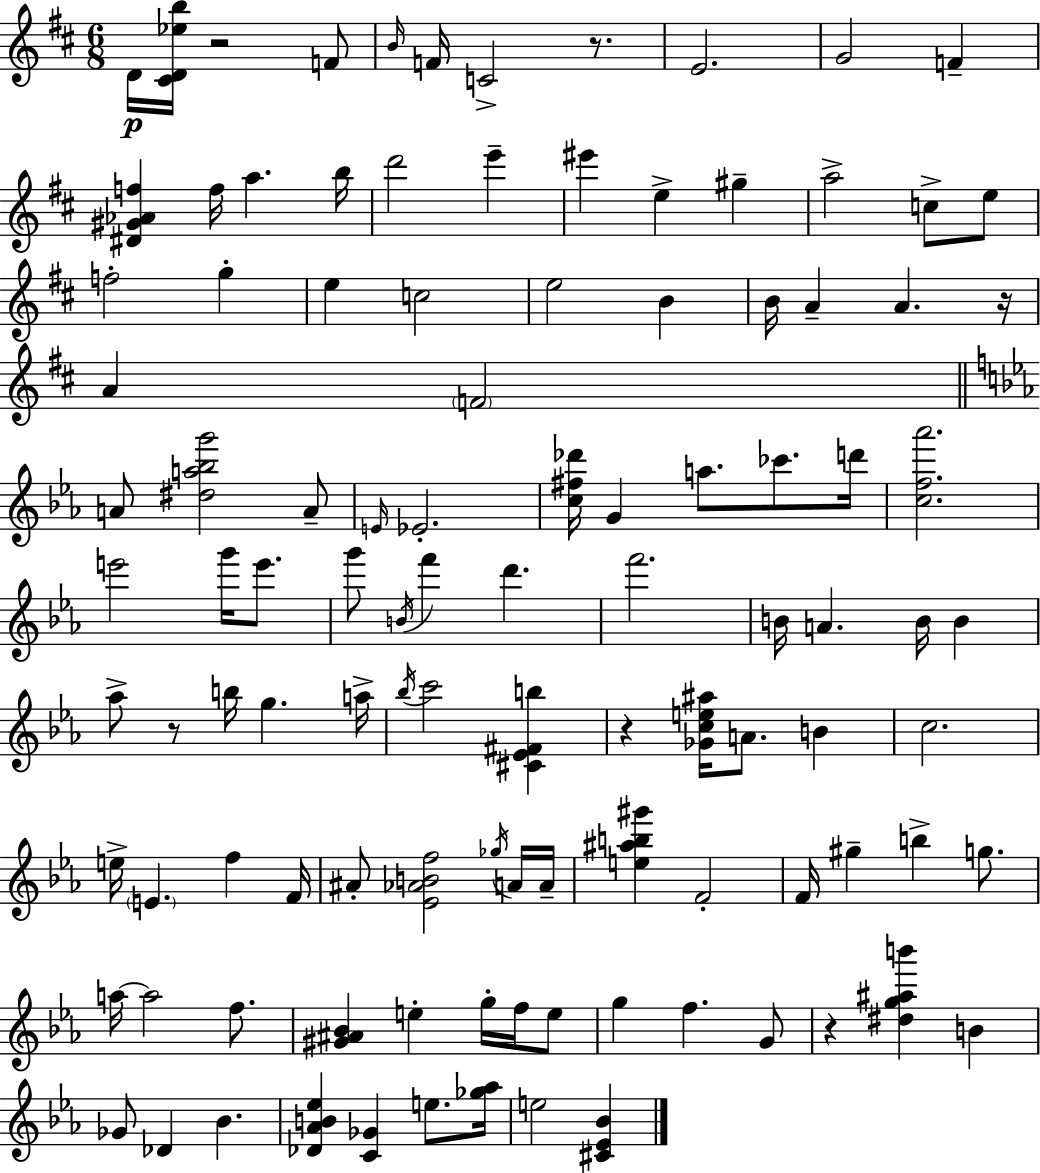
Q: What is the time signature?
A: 6/8